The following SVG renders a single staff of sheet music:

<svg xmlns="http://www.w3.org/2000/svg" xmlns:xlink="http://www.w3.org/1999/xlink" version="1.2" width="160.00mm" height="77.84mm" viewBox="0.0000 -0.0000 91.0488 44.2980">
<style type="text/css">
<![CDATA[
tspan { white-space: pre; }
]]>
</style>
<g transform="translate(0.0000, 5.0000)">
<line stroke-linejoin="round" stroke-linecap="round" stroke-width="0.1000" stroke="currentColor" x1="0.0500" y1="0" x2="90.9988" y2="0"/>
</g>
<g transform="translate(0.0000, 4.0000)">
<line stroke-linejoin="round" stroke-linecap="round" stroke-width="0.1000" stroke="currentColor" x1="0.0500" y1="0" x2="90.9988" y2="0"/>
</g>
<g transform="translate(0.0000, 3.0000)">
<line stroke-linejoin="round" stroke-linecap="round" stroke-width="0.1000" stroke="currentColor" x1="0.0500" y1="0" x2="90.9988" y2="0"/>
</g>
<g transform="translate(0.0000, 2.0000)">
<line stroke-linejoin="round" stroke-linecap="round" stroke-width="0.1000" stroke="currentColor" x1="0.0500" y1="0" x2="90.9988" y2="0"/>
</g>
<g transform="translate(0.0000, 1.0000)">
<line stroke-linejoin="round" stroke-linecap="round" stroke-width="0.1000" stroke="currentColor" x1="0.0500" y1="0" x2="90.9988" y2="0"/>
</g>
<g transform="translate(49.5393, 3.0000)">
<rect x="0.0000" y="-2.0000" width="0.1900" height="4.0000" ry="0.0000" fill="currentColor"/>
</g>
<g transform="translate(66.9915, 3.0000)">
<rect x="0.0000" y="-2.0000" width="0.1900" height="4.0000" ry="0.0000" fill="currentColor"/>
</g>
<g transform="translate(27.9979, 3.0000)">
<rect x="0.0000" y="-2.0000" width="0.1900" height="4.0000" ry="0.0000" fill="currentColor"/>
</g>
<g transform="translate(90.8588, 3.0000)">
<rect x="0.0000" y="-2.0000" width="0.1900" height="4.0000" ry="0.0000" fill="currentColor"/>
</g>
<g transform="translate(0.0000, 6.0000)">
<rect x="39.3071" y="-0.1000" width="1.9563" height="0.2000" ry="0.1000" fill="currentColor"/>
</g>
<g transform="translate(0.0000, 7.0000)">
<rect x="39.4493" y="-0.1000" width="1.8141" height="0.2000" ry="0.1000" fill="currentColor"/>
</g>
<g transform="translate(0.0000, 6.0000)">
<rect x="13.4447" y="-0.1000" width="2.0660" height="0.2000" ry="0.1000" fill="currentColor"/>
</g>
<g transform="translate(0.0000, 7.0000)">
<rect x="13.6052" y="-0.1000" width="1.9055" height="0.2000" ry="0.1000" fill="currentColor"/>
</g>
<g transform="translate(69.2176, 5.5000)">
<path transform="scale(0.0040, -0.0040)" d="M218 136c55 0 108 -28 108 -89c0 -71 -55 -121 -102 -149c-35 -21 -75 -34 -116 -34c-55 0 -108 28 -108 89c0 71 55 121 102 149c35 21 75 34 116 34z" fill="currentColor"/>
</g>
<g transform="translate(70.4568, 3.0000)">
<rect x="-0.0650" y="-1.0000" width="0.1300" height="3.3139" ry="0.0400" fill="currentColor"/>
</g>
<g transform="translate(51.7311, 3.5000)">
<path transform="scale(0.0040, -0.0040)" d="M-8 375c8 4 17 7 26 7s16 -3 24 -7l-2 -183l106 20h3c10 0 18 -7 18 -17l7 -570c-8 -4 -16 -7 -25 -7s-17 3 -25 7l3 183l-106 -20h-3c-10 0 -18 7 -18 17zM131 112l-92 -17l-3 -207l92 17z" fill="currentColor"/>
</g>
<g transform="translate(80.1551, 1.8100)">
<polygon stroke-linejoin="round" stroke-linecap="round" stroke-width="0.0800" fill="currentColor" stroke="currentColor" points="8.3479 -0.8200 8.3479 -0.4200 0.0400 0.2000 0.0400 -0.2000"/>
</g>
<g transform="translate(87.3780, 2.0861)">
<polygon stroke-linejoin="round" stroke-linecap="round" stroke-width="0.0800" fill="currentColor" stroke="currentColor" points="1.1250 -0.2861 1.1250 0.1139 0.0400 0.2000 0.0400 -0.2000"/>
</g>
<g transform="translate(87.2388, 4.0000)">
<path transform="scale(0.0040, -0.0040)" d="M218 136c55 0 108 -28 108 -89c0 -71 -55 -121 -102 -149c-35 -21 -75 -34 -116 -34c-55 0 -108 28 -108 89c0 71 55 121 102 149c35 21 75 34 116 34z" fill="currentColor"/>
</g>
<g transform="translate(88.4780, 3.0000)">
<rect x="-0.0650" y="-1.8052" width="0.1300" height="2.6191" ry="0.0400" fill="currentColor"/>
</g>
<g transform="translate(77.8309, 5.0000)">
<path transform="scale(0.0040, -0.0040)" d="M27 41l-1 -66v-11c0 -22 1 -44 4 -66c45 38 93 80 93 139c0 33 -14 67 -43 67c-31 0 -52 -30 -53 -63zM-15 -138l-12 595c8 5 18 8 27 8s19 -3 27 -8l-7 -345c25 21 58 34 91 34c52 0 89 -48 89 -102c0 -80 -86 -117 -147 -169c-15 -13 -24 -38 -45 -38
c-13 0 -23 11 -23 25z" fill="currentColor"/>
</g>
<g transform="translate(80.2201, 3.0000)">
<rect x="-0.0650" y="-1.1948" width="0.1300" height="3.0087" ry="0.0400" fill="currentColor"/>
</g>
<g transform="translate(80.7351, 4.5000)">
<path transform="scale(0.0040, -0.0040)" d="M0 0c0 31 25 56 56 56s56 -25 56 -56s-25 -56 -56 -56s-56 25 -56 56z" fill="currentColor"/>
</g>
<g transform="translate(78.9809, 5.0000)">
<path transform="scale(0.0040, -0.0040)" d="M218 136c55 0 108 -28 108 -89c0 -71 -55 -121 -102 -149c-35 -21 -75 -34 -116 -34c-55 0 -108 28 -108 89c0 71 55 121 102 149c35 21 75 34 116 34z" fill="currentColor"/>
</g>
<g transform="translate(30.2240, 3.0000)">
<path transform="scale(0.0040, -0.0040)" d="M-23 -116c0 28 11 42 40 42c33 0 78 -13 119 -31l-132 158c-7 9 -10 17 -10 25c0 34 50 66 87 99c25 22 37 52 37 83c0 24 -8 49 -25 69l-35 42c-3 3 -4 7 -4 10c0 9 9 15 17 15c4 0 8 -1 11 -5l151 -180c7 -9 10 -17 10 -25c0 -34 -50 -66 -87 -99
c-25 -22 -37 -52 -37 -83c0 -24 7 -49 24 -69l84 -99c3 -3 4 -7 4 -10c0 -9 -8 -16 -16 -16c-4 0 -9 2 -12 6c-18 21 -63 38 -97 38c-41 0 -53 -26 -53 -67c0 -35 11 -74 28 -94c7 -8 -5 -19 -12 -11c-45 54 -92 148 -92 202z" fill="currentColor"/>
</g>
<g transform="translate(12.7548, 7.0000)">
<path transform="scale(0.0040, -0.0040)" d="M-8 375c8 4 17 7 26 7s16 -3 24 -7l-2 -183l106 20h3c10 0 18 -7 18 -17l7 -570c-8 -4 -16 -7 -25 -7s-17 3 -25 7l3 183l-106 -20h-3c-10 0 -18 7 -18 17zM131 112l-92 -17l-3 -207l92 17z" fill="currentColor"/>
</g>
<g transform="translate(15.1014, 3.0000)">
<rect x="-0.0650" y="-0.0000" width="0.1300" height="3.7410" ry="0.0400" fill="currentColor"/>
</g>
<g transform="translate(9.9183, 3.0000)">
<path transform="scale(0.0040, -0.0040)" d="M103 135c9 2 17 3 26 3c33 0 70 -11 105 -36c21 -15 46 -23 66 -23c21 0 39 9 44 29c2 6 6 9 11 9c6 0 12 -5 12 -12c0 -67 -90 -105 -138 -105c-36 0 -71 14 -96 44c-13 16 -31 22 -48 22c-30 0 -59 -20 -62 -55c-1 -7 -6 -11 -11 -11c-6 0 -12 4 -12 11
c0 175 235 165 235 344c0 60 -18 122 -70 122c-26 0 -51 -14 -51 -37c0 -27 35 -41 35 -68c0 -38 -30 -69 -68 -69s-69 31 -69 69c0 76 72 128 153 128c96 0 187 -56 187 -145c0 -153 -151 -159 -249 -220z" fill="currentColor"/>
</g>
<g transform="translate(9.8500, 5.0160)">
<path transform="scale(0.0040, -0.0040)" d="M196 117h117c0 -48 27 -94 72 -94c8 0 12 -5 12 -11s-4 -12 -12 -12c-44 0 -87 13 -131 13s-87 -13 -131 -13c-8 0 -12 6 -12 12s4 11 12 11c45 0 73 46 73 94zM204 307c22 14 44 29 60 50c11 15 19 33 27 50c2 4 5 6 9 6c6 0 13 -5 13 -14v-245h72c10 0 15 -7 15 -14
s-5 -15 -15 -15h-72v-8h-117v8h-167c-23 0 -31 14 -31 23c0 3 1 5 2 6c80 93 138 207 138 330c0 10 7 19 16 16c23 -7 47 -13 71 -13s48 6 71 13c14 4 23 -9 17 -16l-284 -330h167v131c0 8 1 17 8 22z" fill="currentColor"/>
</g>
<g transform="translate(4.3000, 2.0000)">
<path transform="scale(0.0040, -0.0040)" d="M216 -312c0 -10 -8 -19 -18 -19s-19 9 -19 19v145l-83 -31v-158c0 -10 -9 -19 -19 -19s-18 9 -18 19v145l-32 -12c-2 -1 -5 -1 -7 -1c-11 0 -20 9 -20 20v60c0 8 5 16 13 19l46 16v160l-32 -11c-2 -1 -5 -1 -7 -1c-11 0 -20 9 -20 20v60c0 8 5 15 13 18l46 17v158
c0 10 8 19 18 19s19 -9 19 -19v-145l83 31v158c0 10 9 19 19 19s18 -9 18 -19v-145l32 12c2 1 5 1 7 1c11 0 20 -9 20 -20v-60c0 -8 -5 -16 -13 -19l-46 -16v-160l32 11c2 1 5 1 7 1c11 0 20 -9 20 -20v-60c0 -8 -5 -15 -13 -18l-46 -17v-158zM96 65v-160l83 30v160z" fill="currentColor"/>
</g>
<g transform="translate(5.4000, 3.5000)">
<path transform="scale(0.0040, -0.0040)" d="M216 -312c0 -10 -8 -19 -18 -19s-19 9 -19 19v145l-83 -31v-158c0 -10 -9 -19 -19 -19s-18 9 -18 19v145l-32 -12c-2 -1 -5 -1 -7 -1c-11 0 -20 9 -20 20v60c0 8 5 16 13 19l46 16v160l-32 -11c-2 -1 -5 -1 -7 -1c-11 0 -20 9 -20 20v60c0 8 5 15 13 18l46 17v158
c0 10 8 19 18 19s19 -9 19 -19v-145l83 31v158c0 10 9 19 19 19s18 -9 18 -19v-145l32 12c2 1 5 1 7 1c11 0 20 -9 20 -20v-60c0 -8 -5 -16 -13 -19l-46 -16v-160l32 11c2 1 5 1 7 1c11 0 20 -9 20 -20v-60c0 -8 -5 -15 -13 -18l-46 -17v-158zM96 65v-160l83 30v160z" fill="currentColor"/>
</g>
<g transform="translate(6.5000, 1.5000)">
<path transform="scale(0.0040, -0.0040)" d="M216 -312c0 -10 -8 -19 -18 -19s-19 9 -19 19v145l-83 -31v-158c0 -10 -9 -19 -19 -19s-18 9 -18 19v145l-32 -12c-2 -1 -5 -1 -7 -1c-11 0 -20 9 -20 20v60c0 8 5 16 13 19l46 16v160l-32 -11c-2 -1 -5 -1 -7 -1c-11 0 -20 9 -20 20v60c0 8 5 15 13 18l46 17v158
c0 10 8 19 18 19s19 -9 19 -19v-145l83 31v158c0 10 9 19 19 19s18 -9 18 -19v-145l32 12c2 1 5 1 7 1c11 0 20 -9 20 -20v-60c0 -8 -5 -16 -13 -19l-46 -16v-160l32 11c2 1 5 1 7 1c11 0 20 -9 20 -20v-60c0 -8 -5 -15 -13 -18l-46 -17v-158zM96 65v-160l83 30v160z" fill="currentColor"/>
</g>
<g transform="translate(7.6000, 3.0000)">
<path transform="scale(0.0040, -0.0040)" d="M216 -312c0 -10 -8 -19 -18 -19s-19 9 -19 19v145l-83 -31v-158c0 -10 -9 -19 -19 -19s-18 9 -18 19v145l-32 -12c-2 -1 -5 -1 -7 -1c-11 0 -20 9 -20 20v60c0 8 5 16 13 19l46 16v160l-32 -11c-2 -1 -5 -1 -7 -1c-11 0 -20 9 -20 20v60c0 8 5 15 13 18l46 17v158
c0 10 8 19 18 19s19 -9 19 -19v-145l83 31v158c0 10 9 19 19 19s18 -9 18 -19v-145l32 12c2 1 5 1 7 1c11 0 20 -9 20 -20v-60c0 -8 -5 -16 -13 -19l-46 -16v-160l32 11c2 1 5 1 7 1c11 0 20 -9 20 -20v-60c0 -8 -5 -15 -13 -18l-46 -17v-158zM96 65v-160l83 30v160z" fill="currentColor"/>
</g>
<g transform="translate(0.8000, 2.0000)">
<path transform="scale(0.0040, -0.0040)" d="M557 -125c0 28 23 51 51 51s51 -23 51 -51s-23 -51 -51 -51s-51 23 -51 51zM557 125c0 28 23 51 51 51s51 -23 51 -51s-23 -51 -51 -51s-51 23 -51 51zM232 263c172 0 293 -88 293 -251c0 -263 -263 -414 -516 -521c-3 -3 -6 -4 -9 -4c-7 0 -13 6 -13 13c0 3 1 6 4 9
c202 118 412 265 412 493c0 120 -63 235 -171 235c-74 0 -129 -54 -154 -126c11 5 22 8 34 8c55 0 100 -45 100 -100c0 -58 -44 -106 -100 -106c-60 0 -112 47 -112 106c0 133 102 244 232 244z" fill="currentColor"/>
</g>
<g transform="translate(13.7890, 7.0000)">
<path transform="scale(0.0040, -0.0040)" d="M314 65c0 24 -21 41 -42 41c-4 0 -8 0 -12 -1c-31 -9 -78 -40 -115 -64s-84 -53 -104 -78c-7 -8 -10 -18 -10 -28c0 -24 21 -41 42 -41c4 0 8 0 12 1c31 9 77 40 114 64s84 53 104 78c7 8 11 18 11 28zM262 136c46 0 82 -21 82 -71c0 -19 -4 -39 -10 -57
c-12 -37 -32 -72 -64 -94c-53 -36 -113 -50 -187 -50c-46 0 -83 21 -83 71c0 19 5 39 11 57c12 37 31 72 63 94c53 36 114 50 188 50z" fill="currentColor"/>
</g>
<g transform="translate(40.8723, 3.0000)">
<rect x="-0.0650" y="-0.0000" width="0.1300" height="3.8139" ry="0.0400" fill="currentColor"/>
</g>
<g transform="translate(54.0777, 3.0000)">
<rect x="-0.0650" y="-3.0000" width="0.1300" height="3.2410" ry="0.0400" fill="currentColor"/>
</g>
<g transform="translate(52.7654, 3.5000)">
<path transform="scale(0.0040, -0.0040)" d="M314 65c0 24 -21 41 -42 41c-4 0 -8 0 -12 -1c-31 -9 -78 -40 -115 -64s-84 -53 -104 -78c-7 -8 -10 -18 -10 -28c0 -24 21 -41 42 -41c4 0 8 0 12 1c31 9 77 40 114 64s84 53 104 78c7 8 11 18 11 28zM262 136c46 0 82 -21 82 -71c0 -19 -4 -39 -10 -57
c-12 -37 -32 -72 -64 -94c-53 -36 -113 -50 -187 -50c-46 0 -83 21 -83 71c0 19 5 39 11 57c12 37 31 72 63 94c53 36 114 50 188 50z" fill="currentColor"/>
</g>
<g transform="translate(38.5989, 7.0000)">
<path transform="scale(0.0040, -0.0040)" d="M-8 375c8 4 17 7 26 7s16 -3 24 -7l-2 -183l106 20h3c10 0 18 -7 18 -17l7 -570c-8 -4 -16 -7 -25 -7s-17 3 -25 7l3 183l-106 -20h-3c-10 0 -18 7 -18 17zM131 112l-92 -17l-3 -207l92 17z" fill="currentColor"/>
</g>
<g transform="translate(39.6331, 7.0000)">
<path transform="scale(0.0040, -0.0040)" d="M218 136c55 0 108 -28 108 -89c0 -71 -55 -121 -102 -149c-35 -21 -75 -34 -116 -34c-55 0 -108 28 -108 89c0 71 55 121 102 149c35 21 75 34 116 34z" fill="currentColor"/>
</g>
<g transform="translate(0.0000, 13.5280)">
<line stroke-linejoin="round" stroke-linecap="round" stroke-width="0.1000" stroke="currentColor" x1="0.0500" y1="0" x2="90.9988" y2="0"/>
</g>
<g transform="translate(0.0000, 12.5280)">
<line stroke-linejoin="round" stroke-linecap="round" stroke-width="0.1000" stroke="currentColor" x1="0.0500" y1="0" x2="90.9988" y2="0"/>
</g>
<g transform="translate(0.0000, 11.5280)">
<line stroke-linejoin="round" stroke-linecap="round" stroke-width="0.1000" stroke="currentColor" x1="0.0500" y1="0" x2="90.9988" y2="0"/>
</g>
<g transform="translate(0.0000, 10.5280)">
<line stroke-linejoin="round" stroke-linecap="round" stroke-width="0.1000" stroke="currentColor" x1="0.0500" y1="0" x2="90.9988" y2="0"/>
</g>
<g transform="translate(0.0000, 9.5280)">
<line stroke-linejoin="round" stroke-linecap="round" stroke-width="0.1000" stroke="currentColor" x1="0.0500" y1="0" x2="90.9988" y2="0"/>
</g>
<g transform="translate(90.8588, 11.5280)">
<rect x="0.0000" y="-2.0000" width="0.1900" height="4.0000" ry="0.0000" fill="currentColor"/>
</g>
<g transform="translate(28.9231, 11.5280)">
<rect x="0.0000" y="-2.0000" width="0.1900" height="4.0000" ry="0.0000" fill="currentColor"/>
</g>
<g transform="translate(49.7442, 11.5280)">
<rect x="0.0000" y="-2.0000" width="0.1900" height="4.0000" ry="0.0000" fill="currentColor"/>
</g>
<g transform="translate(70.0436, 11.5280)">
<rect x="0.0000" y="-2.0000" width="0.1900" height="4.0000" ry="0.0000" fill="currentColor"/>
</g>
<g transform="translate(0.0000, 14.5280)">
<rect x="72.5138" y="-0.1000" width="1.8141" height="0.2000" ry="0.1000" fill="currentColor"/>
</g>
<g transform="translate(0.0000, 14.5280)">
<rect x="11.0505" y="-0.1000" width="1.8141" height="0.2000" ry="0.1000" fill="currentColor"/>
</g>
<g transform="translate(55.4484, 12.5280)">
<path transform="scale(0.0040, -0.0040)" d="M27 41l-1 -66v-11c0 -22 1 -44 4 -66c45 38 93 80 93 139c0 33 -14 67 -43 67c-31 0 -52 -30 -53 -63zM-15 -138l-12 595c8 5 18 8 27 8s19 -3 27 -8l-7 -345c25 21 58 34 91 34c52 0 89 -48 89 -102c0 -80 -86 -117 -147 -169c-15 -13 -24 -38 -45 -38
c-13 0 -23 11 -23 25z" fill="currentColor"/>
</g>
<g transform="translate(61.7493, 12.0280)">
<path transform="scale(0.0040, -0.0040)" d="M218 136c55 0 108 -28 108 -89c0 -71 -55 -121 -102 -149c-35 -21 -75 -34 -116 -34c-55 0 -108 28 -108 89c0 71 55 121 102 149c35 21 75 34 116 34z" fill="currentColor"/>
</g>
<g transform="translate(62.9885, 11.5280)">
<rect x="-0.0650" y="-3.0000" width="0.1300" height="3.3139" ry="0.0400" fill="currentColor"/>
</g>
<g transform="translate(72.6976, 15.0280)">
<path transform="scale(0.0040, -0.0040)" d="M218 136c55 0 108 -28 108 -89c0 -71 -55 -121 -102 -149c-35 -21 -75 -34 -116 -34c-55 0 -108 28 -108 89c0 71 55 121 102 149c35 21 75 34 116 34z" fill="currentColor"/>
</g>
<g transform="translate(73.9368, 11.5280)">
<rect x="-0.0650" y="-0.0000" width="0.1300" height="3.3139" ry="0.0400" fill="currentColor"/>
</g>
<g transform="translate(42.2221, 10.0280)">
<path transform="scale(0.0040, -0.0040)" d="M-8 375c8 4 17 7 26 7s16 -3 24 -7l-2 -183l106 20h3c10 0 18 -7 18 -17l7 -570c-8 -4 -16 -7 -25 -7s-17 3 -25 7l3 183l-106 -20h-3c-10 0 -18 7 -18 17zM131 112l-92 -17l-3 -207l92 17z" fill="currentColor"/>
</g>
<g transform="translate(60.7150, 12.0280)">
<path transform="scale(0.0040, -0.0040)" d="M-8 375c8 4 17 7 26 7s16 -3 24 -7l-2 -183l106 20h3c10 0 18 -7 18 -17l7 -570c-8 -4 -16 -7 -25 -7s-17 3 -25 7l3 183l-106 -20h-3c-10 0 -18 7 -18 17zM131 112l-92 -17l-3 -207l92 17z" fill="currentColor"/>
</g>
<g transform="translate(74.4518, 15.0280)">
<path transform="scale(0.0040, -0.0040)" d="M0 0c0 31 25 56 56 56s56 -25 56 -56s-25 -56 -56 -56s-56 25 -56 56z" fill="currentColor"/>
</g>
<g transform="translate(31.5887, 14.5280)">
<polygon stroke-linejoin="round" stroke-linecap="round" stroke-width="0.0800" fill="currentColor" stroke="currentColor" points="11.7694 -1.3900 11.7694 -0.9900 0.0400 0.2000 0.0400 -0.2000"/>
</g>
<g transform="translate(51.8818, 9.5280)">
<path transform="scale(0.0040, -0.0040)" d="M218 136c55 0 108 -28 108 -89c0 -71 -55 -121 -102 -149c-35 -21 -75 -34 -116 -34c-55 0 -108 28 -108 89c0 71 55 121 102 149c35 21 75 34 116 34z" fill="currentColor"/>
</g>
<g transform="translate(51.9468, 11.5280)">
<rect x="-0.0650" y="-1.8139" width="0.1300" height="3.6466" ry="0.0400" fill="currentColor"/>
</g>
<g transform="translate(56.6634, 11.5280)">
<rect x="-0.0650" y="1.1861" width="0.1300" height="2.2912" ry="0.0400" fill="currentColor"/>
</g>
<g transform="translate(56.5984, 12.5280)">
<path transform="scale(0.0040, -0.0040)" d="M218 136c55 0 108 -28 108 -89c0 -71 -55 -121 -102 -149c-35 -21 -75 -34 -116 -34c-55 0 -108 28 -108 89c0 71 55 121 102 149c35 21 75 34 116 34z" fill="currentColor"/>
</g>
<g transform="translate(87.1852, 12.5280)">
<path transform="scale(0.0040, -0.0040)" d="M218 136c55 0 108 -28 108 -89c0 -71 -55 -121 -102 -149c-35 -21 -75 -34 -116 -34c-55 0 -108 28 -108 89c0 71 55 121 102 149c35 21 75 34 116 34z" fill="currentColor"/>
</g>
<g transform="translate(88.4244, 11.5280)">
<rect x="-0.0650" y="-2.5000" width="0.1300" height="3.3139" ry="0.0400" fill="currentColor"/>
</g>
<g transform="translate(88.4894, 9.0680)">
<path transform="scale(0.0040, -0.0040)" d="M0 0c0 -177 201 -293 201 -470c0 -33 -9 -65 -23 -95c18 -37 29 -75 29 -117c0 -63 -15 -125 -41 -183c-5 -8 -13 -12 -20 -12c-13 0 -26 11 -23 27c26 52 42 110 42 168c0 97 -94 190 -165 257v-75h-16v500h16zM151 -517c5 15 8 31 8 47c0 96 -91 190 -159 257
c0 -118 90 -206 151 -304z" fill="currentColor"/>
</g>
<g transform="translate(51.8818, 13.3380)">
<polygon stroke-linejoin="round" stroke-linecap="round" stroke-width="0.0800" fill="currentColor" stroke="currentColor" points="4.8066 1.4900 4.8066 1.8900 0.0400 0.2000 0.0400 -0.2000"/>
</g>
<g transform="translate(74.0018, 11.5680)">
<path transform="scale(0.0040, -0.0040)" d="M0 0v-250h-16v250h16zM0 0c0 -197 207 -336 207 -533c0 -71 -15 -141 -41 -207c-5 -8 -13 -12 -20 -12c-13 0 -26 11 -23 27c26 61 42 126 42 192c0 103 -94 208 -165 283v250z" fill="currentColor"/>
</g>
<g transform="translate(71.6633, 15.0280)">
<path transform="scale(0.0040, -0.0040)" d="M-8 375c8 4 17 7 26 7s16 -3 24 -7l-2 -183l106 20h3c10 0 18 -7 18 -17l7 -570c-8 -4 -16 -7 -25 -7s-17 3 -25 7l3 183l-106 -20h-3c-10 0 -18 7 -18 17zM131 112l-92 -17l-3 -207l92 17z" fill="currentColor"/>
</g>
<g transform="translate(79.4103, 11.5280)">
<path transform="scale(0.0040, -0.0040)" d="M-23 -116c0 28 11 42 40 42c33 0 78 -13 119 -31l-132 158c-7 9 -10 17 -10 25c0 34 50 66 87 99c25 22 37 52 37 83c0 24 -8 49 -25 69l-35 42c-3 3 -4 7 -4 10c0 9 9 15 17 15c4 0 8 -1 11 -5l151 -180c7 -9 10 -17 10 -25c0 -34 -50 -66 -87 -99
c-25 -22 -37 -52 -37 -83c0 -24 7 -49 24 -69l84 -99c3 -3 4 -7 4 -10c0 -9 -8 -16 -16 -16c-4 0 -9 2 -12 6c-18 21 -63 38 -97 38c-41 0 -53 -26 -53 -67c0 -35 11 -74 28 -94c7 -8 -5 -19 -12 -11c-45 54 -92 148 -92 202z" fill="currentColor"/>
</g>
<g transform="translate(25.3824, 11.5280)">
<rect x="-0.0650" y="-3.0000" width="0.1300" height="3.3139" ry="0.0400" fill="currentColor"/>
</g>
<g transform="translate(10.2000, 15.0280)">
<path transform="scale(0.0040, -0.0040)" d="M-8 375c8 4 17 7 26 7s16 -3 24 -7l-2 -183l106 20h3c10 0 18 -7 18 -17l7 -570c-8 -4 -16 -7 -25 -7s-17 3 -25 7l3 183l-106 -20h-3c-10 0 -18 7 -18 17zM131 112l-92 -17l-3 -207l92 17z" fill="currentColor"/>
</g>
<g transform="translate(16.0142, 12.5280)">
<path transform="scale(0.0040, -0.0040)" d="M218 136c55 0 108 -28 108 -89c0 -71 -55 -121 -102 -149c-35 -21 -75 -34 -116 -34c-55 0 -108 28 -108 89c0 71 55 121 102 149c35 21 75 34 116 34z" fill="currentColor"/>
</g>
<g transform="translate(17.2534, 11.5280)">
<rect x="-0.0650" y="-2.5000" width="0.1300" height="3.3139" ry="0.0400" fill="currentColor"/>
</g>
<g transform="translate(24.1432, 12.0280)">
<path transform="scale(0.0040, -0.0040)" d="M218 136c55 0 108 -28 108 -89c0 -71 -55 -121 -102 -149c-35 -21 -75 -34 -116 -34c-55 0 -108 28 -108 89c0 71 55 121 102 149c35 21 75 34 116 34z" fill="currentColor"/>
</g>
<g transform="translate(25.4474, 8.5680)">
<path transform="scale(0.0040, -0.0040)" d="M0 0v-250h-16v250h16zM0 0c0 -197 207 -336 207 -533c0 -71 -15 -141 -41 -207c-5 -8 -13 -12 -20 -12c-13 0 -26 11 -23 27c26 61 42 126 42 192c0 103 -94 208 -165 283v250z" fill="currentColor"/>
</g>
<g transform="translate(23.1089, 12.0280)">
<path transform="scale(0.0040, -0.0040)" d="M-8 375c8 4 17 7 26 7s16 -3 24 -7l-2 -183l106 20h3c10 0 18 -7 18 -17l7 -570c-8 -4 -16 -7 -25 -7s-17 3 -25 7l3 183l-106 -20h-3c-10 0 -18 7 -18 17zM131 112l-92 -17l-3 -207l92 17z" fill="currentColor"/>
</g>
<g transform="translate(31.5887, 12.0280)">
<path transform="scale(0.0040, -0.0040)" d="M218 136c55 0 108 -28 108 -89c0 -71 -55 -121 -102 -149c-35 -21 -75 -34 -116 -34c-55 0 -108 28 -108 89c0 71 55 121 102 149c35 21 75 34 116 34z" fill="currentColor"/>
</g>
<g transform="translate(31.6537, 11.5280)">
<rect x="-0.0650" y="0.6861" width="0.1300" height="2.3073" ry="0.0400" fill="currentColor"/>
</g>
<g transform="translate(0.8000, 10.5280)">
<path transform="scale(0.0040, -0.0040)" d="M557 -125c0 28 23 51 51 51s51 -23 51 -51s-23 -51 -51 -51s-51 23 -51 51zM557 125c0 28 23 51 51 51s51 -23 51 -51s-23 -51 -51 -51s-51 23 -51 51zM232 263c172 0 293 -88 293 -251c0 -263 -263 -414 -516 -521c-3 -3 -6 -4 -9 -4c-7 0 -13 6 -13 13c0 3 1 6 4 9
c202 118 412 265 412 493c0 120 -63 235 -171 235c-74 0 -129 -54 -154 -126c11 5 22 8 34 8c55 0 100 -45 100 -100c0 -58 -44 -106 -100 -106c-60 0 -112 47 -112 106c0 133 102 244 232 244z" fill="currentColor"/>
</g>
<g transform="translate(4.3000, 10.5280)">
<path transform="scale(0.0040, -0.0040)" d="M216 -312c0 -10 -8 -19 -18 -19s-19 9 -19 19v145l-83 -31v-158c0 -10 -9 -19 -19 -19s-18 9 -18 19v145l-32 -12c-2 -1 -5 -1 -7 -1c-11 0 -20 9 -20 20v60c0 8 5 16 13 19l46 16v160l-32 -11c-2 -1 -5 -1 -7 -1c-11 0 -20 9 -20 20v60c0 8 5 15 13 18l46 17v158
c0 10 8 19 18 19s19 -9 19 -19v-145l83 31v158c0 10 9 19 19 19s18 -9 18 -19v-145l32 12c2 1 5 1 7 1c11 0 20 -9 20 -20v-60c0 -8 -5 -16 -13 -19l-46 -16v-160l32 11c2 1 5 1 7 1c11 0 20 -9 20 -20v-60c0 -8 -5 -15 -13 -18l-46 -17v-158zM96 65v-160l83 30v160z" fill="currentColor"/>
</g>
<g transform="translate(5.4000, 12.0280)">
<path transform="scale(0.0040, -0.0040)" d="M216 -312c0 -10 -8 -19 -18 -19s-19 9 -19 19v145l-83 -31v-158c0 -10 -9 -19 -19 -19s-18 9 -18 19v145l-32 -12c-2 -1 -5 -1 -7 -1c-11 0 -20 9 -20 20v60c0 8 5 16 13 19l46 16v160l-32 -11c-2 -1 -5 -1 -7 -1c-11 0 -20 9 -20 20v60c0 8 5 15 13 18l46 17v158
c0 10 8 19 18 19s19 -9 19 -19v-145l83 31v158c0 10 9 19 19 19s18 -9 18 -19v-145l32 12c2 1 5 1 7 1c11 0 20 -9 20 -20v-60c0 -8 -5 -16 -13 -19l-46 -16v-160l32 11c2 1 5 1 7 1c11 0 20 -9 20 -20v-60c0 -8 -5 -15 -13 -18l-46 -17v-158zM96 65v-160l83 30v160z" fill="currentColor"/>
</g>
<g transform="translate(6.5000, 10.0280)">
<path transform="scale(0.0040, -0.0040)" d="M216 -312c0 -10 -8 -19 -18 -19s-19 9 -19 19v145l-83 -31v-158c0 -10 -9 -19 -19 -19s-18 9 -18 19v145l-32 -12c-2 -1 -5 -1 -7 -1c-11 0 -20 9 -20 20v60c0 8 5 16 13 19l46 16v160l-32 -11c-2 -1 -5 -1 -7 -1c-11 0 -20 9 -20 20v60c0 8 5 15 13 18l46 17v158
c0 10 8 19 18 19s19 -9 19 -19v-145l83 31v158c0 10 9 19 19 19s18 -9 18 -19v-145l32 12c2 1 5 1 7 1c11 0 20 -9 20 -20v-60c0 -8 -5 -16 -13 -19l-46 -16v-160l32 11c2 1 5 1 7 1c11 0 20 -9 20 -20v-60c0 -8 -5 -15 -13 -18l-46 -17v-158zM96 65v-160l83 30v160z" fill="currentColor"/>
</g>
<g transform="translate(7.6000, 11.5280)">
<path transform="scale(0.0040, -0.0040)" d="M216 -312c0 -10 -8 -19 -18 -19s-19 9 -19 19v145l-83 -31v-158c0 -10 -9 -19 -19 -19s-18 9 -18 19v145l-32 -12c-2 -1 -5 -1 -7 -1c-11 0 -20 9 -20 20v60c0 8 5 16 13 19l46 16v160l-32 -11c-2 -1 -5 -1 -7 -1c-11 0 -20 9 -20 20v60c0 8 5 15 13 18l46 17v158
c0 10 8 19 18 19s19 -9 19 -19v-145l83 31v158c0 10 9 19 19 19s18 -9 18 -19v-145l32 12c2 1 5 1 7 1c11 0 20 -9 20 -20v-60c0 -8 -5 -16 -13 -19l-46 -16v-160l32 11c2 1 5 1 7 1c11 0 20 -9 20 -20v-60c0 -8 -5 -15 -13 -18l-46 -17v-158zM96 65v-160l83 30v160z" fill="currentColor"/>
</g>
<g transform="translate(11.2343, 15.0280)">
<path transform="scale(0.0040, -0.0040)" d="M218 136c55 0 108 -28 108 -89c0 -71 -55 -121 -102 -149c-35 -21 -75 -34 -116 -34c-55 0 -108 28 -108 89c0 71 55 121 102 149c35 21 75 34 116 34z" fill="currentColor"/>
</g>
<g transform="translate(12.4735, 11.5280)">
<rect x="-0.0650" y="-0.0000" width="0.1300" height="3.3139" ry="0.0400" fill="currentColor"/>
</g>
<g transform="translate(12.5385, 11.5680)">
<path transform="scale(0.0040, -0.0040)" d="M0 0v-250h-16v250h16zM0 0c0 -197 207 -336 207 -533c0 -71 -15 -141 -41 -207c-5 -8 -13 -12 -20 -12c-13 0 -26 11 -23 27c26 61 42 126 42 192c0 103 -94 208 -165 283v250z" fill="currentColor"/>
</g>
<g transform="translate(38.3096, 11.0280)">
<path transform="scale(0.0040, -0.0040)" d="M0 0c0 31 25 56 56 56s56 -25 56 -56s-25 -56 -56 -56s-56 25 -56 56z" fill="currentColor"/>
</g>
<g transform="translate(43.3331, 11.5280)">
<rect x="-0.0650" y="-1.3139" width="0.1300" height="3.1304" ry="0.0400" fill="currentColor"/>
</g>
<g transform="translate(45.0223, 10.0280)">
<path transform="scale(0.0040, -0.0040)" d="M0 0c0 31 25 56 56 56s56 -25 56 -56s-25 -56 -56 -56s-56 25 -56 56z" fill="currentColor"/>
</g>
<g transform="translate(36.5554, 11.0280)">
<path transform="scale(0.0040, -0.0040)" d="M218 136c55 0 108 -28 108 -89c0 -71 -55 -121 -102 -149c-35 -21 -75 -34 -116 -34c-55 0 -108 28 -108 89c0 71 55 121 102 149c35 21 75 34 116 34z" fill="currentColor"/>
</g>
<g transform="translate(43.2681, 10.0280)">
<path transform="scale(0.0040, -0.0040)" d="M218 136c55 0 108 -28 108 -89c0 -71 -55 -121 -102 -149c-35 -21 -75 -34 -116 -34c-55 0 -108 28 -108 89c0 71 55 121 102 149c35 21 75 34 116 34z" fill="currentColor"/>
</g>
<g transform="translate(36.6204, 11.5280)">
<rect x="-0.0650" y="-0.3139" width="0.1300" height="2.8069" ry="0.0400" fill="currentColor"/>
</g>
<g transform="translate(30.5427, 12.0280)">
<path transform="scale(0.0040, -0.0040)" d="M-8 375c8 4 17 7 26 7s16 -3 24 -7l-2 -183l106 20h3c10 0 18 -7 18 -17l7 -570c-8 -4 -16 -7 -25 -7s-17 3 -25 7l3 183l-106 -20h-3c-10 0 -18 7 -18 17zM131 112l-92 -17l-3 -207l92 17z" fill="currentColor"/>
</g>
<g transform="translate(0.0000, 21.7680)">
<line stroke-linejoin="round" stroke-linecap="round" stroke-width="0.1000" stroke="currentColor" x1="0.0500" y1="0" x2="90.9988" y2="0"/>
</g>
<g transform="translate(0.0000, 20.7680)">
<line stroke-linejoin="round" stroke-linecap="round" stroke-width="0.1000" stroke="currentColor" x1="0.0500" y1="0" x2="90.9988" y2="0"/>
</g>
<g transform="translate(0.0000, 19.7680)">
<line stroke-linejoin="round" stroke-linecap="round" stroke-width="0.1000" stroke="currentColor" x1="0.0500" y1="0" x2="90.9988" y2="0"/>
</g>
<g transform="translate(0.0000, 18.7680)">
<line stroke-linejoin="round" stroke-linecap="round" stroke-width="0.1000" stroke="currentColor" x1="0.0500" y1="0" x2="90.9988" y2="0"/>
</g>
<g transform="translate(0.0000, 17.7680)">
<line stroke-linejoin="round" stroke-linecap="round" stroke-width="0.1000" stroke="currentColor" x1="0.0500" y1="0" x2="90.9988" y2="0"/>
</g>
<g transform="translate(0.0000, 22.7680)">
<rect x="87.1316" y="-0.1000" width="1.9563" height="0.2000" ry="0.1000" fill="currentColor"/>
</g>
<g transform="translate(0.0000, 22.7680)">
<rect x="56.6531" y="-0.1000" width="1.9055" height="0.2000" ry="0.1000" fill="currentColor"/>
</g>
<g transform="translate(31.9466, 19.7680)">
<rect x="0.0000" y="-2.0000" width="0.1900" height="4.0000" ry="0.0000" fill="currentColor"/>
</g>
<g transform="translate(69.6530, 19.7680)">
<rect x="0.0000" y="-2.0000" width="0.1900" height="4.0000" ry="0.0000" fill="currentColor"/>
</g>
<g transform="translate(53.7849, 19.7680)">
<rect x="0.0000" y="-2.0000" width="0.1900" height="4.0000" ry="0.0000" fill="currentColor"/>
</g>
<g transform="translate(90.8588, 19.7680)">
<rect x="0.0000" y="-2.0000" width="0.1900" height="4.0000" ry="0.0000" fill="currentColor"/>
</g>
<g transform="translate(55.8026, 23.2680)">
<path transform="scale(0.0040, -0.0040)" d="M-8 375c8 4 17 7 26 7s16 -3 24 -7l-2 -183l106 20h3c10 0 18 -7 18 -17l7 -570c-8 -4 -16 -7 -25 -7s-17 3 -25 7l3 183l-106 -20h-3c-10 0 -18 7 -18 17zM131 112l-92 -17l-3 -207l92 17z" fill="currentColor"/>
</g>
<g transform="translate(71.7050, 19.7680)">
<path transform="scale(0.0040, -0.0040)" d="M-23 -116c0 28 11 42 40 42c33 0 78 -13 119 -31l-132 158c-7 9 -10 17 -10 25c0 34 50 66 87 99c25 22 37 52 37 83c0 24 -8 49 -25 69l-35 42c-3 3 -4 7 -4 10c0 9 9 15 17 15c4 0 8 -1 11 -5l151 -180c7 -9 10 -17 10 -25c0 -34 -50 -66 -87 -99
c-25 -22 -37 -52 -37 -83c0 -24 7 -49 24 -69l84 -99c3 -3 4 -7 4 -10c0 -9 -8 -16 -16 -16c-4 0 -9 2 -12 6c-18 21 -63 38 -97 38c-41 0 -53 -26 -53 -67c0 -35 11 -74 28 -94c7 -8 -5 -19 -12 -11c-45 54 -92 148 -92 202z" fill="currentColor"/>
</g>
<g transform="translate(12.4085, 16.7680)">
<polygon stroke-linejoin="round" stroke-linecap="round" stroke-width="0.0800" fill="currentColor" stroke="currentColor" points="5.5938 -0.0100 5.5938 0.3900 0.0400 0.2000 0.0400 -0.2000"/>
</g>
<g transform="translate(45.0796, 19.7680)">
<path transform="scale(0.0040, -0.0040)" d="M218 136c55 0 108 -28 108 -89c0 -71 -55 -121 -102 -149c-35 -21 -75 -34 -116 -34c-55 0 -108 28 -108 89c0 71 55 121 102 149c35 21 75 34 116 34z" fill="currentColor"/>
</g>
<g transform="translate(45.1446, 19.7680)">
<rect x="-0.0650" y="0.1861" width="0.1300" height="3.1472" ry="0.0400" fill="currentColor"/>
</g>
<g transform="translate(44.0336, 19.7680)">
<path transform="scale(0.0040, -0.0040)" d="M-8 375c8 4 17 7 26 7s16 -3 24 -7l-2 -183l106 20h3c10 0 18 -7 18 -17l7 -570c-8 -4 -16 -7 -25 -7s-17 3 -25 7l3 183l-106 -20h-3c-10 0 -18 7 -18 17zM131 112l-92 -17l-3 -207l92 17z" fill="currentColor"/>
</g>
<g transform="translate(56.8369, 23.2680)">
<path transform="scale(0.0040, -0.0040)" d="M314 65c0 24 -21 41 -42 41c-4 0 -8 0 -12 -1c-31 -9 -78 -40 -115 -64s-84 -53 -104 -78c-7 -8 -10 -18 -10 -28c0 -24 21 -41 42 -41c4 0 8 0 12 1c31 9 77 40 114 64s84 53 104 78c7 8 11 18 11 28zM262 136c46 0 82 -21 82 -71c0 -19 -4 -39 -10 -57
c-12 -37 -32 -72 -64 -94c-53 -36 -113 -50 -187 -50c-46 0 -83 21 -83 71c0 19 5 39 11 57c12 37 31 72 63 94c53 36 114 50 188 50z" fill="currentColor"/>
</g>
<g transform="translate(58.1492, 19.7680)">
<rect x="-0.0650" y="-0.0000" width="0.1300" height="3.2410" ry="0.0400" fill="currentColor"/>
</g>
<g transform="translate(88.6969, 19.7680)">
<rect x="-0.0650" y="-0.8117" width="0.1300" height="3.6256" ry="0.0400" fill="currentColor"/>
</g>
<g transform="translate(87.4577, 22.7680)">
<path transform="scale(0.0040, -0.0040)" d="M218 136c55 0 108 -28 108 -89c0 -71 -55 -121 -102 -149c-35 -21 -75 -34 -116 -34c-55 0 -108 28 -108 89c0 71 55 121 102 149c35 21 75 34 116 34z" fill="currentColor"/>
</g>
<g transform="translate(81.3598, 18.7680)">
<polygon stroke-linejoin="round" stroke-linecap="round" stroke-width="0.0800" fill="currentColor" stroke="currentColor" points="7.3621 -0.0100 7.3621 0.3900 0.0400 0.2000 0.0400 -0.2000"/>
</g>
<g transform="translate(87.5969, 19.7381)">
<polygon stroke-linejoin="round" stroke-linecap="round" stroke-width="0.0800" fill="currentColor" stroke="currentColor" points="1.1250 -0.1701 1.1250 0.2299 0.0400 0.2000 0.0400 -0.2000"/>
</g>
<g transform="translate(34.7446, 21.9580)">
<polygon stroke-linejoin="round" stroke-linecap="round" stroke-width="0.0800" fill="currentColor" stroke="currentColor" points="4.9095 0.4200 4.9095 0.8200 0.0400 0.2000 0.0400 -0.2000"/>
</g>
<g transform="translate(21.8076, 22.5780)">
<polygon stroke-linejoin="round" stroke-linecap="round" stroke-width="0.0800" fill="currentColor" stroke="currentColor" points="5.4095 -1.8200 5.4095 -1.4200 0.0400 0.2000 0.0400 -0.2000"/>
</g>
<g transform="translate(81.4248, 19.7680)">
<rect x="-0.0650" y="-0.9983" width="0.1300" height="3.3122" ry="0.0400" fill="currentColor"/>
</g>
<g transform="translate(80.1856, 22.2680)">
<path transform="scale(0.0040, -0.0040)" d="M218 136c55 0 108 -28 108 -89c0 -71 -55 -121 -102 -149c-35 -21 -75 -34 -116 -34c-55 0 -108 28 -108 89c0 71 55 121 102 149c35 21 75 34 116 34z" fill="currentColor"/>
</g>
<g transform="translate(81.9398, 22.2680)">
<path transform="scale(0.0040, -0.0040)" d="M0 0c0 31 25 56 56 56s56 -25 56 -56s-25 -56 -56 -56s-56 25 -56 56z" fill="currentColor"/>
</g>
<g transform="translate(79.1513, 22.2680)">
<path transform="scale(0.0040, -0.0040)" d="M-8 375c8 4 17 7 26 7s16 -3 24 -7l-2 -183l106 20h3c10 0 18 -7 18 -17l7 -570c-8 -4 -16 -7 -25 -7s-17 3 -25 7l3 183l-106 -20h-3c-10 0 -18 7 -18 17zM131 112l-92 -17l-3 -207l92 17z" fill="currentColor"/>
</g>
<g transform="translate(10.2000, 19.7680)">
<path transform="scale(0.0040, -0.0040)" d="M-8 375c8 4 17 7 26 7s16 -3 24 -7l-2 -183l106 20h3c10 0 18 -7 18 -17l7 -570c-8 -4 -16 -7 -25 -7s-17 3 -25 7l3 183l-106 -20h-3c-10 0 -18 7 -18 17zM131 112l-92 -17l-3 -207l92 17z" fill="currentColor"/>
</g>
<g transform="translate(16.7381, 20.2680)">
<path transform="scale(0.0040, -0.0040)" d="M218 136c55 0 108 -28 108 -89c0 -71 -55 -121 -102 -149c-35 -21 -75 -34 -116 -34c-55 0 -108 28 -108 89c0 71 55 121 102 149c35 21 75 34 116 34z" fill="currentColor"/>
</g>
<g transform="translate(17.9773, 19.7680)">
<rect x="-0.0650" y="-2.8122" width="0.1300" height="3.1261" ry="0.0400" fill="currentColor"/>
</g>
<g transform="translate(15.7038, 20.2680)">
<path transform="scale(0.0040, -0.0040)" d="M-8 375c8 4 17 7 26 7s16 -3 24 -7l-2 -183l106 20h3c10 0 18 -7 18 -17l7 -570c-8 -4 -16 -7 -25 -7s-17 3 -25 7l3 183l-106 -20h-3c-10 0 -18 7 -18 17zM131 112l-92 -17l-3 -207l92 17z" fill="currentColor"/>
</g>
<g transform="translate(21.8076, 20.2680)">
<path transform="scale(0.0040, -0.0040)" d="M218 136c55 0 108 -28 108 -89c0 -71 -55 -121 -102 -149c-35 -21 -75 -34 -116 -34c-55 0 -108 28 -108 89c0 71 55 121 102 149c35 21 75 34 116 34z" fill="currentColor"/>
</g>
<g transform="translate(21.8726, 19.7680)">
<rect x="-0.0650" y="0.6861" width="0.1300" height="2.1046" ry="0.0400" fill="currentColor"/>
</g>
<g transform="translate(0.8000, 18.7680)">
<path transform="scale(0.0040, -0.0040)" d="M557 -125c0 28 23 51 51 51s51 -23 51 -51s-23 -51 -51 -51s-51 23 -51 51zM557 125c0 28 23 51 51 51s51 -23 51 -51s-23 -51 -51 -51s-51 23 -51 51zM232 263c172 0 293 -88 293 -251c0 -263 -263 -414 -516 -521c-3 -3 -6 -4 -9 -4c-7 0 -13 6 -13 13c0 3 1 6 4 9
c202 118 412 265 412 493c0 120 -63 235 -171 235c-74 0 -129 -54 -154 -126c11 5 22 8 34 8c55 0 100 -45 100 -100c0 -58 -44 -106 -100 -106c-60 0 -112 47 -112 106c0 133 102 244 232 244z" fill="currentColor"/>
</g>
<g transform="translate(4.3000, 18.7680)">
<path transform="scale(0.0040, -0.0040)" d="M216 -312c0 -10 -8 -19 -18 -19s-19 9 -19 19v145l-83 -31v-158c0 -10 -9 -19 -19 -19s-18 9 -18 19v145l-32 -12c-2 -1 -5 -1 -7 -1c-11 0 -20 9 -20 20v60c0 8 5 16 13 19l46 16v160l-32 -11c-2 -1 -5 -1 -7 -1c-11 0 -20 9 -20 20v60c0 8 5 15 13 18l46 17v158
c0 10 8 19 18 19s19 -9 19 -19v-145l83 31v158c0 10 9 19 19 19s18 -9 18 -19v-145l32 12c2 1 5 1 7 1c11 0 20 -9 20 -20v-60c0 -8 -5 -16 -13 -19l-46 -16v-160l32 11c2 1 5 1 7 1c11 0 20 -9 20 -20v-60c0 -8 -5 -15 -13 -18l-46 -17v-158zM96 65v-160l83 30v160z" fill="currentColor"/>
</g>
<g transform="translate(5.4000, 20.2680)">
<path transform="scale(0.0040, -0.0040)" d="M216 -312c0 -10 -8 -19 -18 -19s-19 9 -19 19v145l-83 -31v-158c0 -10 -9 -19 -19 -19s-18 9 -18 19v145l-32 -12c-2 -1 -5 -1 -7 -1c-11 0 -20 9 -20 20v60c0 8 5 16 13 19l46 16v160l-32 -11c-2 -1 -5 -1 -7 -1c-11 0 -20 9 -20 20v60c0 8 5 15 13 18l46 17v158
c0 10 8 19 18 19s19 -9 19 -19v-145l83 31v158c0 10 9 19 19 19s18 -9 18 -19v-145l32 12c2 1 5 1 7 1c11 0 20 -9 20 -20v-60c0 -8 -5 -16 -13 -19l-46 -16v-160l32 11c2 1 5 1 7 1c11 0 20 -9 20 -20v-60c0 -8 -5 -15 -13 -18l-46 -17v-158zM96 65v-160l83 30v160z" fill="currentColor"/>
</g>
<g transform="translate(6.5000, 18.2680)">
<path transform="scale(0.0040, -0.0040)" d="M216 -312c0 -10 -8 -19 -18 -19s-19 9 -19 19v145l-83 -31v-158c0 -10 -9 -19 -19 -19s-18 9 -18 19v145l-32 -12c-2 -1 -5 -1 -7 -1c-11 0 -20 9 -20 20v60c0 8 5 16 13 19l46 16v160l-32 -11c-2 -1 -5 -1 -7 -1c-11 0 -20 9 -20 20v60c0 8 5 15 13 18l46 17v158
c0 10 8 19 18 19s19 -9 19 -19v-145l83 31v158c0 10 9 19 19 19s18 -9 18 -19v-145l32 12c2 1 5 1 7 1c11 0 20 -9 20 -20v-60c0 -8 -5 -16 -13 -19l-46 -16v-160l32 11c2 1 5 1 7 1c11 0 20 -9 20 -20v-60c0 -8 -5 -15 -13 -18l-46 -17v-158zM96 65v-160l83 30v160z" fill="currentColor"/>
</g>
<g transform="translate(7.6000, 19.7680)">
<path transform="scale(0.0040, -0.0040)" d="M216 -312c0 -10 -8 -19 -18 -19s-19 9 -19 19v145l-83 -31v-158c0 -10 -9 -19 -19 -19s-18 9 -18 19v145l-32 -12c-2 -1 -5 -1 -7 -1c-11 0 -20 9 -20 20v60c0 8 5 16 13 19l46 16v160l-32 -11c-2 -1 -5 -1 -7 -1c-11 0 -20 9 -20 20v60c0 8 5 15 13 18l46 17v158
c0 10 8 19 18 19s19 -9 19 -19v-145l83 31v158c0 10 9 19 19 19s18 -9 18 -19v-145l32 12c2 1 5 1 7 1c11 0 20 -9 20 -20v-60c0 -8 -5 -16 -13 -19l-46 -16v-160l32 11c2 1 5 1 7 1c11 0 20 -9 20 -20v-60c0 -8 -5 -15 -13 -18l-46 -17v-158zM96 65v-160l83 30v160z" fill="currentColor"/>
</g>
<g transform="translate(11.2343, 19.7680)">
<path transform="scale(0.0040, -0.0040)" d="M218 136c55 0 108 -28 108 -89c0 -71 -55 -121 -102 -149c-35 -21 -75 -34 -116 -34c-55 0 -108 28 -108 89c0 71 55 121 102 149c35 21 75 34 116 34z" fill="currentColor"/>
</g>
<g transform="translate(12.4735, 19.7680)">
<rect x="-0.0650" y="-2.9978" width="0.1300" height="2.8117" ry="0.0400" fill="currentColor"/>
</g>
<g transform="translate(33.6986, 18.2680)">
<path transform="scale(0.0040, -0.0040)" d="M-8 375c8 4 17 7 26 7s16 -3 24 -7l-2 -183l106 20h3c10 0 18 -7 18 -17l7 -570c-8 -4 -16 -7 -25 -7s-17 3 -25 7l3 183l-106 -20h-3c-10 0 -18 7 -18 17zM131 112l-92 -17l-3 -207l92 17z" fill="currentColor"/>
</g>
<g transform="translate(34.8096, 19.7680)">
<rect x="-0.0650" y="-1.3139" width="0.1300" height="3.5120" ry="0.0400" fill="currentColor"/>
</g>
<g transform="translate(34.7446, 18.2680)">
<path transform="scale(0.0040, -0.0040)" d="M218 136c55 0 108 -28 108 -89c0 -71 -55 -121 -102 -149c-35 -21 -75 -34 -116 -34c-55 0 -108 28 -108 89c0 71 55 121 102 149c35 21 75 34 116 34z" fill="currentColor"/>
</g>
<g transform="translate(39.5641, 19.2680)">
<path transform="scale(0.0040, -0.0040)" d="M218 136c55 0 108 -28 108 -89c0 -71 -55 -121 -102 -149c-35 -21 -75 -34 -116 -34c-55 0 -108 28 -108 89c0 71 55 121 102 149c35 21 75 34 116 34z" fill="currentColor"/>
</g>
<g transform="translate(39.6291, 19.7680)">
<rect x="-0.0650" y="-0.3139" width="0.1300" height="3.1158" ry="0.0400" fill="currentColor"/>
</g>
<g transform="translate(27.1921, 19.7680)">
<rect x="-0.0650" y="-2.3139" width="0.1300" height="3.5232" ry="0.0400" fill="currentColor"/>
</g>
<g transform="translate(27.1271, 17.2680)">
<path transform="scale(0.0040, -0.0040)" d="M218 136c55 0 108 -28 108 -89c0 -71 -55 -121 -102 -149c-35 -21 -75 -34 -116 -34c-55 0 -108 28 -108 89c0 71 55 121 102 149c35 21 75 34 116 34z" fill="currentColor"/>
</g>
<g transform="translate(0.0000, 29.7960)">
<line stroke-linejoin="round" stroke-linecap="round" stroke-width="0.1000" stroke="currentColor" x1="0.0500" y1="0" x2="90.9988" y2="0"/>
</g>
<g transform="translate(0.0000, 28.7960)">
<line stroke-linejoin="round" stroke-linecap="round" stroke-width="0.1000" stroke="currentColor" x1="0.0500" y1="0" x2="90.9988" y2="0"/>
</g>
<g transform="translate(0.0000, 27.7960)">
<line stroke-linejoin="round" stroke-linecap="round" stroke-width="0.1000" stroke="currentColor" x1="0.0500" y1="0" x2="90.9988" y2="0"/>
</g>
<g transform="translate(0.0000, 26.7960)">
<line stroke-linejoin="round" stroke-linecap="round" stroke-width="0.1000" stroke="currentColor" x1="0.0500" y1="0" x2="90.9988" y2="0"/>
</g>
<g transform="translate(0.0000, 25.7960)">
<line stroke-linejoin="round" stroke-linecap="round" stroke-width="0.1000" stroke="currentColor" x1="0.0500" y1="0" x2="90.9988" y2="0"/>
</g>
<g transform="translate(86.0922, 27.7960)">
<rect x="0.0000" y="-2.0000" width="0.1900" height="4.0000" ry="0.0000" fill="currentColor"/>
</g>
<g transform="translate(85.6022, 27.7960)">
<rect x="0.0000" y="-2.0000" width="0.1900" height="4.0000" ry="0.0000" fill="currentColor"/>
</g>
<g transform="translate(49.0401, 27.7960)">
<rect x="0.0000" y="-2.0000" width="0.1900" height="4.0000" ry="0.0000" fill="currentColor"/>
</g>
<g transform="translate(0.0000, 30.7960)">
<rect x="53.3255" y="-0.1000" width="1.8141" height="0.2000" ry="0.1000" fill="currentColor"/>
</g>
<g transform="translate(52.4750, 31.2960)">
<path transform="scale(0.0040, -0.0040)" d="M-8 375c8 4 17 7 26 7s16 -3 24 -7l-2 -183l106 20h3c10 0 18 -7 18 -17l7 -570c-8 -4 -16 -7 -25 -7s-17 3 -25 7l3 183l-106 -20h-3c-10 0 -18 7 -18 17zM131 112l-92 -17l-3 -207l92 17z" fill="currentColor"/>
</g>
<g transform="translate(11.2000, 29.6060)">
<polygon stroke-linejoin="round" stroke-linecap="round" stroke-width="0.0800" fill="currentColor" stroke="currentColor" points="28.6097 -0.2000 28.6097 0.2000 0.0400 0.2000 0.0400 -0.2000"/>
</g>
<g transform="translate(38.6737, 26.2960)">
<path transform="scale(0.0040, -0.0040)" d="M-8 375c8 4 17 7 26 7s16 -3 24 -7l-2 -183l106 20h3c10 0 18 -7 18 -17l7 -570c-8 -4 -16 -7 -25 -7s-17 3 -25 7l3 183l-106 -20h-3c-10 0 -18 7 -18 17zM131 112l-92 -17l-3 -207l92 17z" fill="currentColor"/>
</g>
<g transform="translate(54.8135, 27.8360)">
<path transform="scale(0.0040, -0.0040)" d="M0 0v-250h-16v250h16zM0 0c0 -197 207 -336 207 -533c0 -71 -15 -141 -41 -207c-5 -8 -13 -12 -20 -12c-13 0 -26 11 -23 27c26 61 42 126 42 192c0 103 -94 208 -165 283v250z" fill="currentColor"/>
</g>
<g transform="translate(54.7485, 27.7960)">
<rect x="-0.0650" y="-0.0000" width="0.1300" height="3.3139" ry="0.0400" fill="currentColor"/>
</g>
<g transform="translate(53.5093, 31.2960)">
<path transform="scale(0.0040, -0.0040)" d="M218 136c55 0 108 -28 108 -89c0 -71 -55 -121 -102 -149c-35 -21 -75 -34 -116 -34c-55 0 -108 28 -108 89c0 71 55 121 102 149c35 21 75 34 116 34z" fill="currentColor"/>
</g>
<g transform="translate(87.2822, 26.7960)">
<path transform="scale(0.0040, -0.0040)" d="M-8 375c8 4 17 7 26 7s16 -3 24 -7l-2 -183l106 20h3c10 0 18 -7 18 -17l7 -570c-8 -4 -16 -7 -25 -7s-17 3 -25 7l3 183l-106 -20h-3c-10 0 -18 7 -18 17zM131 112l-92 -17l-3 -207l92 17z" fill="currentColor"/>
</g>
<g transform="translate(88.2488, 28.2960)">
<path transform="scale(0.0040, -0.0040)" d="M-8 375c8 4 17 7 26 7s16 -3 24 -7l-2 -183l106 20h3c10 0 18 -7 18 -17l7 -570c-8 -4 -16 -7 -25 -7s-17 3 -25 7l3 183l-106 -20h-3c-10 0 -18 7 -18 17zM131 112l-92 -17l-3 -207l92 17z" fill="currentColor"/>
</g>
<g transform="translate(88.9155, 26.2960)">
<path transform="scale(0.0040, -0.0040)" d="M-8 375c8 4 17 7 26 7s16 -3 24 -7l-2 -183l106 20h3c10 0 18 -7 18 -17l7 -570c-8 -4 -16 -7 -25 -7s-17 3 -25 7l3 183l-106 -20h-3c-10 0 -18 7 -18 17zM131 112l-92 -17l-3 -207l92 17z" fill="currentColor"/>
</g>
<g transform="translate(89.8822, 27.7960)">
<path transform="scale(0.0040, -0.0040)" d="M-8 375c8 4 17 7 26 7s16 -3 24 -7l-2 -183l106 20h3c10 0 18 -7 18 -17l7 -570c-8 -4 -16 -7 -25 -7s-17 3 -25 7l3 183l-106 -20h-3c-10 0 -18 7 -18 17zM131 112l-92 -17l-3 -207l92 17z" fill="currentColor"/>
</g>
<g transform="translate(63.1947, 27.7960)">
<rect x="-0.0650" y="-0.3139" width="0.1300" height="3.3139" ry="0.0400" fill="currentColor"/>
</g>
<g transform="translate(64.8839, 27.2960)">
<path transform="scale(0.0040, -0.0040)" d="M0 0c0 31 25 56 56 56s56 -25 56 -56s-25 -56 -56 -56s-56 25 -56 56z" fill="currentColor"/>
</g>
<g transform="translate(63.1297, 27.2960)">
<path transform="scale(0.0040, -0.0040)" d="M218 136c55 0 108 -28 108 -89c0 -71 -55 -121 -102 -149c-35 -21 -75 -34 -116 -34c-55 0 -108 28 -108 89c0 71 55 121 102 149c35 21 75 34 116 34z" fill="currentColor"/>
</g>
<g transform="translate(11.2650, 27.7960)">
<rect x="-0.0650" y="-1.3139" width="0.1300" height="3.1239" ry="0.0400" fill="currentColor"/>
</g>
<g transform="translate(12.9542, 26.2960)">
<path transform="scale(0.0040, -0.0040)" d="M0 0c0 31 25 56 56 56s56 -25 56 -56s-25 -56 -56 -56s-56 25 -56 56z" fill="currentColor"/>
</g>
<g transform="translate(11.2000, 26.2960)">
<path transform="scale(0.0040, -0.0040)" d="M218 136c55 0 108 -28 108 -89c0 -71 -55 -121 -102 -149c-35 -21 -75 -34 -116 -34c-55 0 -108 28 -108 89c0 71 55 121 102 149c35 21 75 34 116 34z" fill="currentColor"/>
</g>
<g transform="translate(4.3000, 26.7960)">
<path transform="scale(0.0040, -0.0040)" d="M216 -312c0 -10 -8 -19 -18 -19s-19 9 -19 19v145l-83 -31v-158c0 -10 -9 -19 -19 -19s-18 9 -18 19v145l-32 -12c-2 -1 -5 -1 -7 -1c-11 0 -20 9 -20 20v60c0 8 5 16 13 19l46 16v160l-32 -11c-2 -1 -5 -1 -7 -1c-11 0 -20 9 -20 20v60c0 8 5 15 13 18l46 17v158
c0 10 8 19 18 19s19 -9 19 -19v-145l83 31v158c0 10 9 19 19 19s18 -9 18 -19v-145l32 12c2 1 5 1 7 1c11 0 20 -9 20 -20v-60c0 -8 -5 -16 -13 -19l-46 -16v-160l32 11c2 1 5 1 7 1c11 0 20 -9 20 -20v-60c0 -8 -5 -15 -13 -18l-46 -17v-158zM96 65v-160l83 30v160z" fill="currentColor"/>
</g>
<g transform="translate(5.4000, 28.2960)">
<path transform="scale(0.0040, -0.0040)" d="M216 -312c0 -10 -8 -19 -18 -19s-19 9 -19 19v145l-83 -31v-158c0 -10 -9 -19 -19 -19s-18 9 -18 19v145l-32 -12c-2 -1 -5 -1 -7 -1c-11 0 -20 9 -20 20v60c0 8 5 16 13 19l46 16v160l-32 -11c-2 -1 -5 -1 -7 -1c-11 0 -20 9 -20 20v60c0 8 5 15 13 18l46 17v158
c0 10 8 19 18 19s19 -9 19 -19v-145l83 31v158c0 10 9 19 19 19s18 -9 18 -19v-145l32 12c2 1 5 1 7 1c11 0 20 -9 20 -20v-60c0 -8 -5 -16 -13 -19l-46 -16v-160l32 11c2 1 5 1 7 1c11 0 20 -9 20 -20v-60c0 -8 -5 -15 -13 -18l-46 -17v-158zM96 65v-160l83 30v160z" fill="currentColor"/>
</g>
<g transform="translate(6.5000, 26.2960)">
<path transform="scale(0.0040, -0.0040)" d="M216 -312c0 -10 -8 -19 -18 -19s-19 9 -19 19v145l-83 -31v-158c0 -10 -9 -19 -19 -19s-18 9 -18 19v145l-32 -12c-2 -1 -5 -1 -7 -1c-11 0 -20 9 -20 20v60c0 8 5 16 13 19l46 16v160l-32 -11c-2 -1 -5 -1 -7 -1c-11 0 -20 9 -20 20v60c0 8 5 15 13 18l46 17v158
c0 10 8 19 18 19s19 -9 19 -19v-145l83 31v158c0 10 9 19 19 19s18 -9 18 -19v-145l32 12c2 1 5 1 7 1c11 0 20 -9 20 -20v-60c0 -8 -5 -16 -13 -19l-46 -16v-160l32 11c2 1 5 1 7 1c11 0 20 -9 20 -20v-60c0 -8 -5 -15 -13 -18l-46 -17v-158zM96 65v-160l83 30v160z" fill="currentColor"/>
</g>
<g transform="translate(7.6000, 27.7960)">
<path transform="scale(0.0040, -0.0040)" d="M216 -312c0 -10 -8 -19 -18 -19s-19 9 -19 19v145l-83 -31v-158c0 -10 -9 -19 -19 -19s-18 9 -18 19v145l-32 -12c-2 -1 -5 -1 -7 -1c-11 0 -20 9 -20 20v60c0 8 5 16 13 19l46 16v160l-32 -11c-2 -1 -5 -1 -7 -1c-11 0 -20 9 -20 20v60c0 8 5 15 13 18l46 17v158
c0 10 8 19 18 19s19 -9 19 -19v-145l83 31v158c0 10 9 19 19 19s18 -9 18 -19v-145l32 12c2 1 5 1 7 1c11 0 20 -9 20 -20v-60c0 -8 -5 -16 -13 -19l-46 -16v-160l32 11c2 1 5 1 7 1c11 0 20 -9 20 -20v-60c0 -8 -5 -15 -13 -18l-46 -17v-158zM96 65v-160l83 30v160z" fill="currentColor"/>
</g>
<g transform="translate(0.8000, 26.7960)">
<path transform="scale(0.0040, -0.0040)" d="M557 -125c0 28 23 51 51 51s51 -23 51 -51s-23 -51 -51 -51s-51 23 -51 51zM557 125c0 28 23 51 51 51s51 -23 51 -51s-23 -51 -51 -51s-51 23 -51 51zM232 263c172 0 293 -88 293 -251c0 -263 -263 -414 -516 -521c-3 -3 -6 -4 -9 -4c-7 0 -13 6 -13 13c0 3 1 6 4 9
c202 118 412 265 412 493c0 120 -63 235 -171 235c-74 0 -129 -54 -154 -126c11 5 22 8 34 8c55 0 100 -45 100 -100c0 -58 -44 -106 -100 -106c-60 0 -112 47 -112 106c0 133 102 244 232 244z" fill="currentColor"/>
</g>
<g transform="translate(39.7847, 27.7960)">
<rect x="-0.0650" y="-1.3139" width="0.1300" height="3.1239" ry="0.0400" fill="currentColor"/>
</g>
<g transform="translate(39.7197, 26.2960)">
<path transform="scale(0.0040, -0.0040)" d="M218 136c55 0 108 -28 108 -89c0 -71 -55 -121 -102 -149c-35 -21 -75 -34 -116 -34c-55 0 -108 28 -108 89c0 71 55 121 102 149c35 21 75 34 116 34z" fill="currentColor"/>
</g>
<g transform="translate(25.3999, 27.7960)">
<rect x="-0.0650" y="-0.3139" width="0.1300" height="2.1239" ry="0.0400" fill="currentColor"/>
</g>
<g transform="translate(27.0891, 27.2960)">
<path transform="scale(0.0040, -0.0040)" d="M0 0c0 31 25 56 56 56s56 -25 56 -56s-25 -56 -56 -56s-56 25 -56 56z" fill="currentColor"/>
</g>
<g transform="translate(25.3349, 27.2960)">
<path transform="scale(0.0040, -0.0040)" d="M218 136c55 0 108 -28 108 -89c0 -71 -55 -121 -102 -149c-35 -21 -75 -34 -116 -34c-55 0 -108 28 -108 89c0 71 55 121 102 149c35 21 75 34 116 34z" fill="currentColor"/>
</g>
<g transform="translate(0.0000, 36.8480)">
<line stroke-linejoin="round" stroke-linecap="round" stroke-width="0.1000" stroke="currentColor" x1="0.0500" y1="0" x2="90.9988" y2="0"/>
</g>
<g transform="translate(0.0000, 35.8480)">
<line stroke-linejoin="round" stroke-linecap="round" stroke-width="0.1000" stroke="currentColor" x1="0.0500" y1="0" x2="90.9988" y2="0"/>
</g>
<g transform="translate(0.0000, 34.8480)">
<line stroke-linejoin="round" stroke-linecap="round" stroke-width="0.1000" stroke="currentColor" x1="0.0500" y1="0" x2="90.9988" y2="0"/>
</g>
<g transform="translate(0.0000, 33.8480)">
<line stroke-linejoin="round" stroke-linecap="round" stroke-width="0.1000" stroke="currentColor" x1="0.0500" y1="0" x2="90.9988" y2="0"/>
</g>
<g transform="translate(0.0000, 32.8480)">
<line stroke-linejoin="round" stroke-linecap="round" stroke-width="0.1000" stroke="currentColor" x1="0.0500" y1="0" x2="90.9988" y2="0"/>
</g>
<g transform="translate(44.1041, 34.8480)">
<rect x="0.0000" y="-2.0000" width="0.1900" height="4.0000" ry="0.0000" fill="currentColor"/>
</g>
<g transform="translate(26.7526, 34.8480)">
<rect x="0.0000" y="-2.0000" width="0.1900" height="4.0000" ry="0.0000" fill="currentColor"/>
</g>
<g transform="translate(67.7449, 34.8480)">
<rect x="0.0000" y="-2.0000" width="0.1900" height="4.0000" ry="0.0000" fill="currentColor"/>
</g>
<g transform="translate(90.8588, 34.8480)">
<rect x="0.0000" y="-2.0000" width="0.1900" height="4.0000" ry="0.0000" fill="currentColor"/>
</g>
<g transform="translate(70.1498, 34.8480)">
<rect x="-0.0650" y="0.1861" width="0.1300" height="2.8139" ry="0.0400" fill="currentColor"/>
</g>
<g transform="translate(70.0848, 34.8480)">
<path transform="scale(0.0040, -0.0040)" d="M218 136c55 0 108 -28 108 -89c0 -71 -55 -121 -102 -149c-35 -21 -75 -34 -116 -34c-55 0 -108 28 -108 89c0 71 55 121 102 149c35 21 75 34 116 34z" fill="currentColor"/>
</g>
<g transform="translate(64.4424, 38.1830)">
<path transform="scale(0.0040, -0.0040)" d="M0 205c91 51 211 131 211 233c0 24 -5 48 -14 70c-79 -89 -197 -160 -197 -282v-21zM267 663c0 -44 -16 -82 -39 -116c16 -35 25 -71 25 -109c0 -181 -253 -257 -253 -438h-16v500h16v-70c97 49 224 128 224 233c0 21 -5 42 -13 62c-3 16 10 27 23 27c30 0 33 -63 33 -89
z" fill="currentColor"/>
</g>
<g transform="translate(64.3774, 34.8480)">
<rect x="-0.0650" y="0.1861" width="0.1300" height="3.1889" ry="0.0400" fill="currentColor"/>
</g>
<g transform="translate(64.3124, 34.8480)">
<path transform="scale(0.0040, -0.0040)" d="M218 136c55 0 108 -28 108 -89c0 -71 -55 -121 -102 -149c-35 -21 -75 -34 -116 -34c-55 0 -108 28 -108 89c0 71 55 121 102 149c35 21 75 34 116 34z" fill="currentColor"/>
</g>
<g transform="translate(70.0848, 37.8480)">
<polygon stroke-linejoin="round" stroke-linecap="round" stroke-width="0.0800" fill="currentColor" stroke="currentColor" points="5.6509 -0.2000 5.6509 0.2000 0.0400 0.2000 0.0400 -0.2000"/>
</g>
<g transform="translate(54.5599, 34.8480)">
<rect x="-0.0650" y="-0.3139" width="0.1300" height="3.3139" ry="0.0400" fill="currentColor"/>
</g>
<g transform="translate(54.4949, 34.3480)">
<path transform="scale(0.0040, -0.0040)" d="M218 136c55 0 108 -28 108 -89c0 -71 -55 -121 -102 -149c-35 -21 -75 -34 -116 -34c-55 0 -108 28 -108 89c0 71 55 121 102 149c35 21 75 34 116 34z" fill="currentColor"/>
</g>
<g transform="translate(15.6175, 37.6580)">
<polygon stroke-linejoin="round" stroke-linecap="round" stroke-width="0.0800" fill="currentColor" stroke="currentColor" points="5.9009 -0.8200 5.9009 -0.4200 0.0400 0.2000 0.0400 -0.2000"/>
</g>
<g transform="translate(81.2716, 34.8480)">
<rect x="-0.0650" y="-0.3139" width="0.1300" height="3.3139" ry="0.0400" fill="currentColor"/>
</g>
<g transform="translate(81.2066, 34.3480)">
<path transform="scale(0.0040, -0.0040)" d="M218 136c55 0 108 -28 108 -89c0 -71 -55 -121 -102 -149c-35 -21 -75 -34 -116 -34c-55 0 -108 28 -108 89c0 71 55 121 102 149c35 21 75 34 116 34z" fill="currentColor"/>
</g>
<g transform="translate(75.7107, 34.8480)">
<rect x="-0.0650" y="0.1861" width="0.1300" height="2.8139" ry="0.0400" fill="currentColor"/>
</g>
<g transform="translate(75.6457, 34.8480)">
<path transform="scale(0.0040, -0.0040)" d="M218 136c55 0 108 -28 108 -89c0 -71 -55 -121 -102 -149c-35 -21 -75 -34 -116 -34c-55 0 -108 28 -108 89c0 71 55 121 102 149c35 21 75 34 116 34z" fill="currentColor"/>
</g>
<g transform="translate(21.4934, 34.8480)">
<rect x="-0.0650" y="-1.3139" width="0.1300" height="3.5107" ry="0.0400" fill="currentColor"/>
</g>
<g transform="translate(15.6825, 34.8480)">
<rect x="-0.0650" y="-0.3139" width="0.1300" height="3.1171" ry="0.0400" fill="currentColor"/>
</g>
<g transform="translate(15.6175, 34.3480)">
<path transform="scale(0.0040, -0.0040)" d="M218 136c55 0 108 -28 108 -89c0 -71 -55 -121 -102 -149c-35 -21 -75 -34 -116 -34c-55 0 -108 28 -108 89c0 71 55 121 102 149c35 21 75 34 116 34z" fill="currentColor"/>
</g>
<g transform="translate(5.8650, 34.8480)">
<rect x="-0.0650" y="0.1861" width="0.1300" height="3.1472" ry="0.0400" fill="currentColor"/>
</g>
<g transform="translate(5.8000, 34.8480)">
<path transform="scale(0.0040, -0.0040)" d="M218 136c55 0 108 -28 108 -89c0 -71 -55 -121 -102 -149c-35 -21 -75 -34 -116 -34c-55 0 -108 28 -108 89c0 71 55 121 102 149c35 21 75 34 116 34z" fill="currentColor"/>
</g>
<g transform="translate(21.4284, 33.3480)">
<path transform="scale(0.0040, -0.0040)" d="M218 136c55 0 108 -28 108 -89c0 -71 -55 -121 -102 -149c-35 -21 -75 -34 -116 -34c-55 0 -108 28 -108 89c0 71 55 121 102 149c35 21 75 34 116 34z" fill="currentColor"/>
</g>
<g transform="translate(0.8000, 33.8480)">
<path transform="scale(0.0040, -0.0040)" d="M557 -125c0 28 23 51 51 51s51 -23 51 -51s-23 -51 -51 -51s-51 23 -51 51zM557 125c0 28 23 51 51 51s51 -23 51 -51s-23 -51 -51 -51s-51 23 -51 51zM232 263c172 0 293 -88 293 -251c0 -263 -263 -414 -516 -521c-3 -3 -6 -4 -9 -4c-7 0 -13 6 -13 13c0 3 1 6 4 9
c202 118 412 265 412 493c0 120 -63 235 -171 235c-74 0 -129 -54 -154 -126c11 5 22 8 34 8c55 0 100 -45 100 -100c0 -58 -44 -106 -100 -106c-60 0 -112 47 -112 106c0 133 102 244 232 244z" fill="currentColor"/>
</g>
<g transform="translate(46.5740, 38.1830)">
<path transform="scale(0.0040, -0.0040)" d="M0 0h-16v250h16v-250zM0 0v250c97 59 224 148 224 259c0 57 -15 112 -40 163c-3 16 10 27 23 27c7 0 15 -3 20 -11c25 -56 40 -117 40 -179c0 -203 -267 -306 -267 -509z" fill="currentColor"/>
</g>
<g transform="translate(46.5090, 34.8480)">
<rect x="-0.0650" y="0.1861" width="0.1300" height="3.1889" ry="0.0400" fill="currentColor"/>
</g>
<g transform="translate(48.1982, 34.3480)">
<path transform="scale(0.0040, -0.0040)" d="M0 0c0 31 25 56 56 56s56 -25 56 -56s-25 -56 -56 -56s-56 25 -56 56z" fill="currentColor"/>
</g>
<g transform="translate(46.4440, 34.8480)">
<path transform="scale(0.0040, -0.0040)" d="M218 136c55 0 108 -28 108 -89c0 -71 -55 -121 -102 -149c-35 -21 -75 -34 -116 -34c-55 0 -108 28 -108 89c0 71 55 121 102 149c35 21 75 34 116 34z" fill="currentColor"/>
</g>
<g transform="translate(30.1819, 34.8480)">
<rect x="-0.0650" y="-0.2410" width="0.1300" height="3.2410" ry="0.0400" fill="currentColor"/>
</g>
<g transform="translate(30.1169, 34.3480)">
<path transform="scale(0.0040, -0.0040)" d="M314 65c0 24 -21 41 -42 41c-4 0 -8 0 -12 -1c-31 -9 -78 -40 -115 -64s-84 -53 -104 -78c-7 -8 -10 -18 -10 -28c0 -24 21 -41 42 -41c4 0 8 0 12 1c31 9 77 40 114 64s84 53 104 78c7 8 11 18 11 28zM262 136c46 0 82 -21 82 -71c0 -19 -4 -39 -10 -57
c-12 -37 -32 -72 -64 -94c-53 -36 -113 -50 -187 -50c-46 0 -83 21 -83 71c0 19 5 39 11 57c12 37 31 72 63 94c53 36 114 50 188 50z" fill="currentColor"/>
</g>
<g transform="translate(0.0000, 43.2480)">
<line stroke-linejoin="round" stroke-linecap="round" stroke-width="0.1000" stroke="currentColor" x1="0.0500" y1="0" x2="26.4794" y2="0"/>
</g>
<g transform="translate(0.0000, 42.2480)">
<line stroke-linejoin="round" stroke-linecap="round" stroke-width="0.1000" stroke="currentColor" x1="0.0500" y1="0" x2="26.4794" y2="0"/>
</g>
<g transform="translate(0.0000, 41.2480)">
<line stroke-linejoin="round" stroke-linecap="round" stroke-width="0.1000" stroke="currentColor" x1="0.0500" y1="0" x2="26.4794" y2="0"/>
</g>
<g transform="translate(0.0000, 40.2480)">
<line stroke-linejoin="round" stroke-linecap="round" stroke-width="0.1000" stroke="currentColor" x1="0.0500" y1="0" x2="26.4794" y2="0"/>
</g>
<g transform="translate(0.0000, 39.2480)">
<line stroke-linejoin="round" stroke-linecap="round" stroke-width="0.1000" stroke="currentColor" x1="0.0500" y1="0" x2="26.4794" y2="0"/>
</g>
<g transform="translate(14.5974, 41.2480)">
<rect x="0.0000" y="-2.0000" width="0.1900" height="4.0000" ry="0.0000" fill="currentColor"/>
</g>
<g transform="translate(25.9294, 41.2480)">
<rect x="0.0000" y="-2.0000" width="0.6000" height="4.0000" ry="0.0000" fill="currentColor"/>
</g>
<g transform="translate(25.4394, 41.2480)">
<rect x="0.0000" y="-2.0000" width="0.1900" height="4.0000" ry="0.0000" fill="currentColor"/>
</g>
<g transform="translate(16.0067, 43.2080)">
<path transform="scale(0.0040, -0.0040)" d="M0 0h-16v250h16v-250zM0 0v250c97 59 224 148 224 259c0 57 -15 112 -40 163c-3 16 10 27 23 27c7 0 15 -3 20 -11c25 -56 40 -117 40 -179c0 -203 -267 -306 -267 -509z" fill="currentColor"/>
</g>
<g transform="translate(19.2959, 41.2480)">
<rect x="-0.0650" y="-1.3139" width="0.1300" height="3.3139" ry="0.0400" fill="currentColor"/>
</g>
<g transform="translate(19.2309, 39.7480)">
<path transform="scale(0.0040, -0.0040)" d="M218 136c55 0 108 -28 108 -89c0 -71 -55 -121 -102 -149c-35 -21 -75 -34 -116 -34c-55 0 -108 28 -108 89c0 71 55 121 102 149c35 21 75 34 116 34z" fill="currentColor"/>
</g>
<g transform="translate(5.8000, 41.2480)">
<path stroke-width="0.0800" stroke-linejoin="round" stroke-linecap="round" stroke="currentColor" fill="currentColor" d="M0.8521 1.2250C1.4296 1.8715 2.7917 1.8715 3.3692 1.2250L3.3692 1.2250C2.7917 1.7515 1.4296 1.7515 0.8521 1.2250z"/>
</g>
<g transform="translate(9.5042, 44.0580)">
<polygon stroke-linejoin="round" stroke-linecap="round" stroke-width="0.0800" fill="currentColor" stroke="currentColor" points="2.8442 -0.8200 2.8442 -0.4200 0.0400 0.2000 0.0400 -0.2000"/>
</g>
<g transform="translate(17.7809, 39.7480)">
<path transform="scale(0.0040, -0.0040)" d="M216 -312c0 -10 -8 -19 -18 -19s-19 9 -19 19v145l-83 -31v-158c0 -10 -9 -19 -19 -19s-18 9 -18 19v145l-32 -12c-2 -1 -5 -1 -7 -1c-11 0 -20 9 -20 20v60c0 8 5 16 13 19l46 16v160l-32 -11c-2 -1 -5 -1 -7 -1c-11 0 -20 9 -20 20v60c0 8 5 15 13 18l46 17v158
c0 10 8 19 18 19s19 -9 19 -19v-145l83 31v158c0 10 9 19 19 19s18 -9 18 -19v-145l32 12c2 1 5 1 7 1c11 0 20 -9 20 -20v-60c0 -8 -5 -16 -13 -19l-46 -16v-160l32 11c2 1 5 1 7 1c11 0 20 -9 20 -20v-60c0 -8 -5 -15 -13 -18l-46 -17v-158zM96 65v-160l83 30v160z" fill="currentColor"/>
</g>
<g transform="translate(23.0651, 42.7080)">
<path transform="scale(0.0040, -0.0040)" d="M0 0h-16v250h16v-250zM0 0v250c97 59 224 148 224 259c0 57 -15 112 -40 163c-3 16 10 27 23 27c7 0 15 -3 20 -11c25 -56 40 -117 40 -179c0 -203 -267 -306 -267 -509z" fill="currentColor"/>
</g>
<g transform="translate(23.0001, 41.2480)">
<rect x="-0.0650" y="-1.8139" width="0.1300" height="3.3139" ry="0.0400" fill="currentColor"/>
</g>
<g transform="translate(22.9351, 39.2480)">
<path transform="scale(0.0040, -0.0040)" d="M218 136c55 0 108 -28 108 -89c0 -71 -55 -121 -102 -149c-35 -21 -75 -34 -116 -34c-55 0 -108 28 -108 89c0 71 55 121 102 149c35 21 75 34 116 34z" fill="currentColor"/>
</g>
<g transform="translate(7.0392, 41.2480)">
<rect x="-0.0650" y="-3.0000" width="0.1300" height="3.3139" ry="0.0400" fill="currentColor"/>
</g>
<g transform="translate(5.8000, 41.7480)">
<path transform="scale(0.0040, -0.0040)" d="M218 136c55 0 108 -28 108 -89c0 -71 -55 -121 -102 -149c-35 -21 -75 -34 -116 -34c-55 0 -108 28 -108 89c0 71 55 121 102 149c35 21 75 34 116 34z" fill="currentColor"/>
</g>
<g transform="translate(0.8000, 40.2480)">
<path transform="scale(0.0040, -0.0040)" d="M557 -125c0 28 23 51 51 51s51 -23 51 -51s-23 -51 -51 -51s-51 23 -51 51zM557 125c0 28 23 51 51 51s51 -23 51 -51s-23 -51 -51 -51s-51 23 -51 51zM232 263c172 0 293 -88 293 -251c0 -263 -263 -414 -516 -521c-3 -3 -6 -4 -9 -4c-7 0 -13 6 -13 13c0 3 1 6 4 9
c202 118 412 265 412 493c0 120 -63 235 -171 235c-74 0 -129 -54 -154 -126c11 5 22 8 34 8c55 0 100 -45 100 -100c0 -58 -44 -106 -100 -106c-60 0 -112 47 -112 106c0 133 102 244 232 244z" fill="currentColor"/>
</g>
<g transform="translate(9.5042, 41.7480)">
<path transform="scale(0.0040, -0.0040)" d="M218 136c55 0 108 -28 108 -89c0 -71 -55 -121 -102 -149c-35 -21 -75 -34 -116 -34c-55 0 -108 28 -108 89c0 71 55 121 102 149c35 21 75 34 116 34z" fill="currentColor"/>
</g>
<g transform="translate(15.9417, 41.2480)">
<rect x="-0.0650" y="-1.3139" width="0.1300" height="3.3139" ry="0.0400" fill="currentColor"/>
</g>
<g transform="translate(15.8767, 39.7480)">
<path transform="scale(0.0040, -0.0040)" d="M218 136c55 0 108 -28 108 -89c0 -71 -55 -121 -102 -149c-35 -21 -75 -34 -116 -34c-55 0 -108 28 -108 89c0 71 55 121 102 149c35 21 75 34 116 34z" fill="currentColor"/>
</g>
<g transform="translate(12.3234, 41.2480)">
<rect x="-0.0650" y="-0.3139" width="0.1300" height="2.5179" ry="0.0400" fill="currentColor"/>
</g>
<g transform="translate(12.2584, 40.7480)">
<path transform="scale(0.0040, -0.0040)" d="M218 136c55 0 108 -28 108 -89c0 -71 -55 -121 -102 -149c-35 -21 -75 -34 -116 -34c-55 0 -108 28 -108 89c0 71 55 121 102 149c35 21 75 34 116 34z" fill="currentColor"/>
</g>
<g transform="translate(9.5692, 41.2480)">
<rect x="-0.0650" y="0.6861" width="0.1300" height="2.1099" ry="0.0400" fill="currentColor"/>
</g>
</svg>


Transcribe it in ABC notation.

X:1
T:
M:2/4
L:1/8
K:E clef=bass
=C,,4 | z2 =C,,2 | =C,4 | F,,2 _G,,3/2 B,,/2 |
=D,, B,,2 =C, | =C, E,3/2 =G,3/2 | A, _B,, =C,2 | =D,,3/2 z2 B,,/2 |
=D, =C, =C, B, | =G, E, =D,2 | =D,,4 | z2 =F,,3/2 E,,/2 |
G,3/2 E,3/2 =G, | =D,, E,3 ||
K:C clef=bass
D,2 E, G, | E,4 | D,3/2 E,2 D,/2 | D, D, E,2 |
C,2- C, E, | G, ^G,2 A, |]